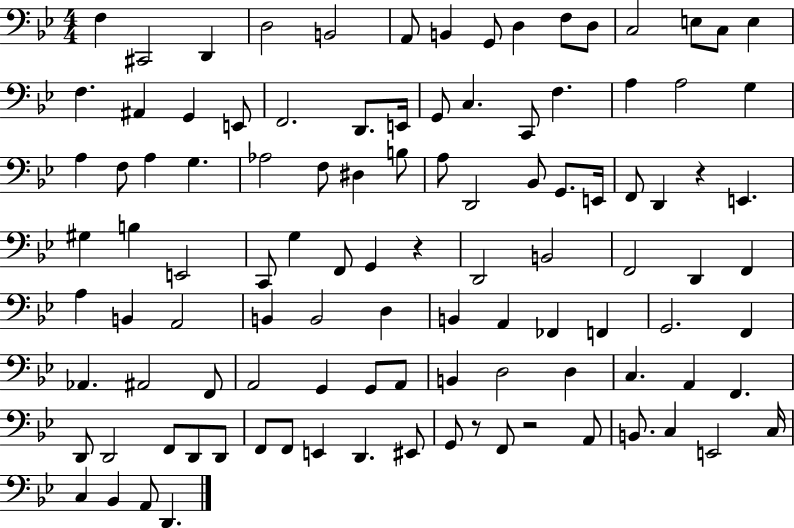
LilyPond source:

{
  \clef bass
  \numericTimeSignature
  \time 4/4
  \key bes \major
  f4 cis,2 d,4 | d2 b,2 | a,8 b,4 g,8 d4 f8 d8 | c2 e8 c8 e4 | \break f4. ais,4 g,4 e,8 | f,2. d,8. e,16 | g,8 c4. c,8 f4. | a4 a2 g4 | \break a4 f8 a4 g4. | aes2 f8 dis4 b8 | a8 d,2 bes,8 g,8. e,16 | f,8 d,4 r4 e,4. | \break gis4 b4 e,2 | c,8 g4 f,8 g,4 r4 | d,2 b,2 | f,2 d,4 f,4 | \break a4 b,4 a,2 | b,4 b,2 d4 | b,4 a,4 fes,4 f,4 | g,2. f,4 | \break aes,4. ais,2 f,8 | a,2 g,4 g,8 a,8 | b,4 d2 d4 | c4. a,4 f,4. | \break d,8 d,2 f,8 d,8 d,8 | f,8 f,8 e,4 d,4. eis,8 | g,8 r8 f,8 r2 a,8 | b,8. c4 e,2 c16 | \break c4 bes,4 a,8 d,4. | \bar "|."
}